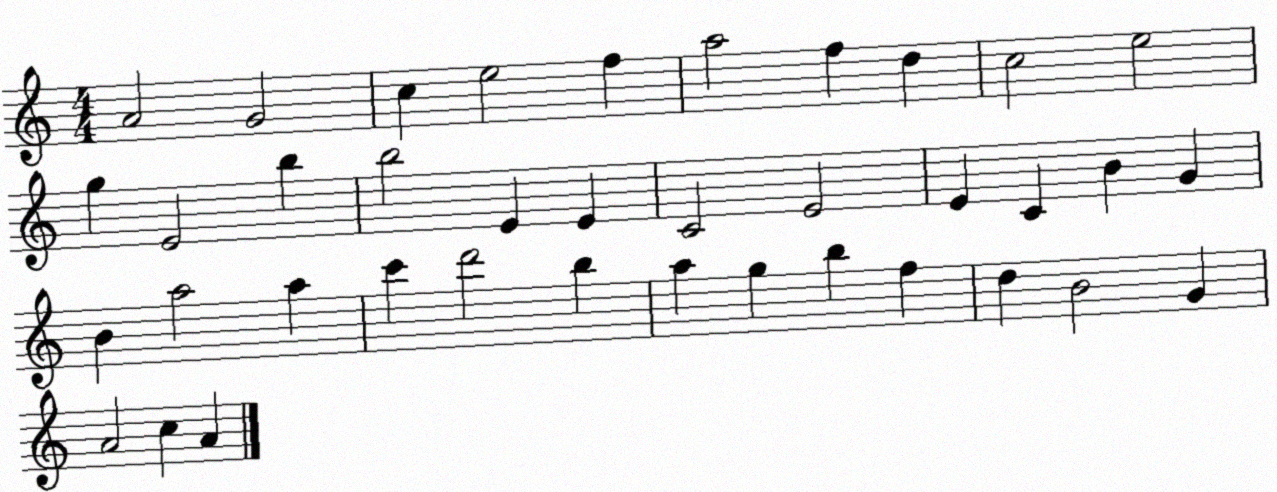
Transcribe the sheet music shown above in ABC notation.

X:1
T:
M:4/4
L:1/8
K:C
A4 G4 | c2 e4 f2 | a4 f2 d2 | c4 e4 |
g2 E4 b2 | b4 E2 E2 | C4 E4 | E2 C2 B2 G2 |
B2 a4 a2 | c'2 d'4 b2 | a2 g2 b2 f2 | d2 B4 G2 |
A4 c2 A2 |]